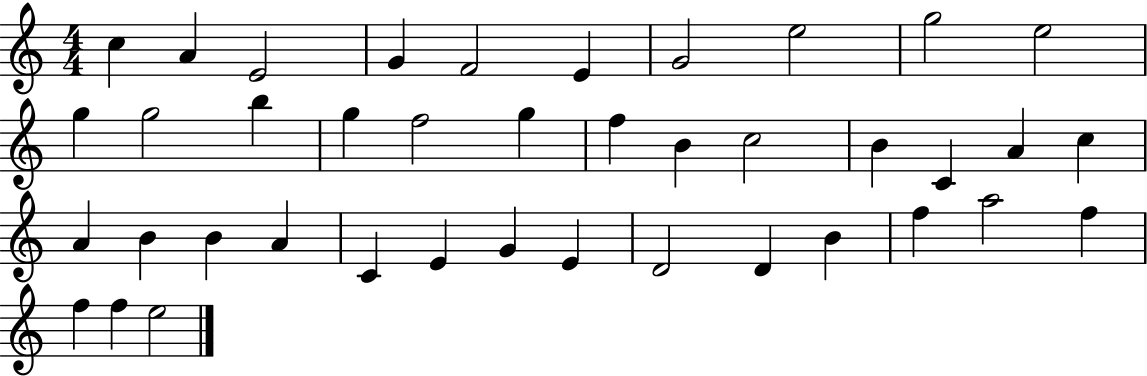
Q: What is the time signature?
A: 4/4